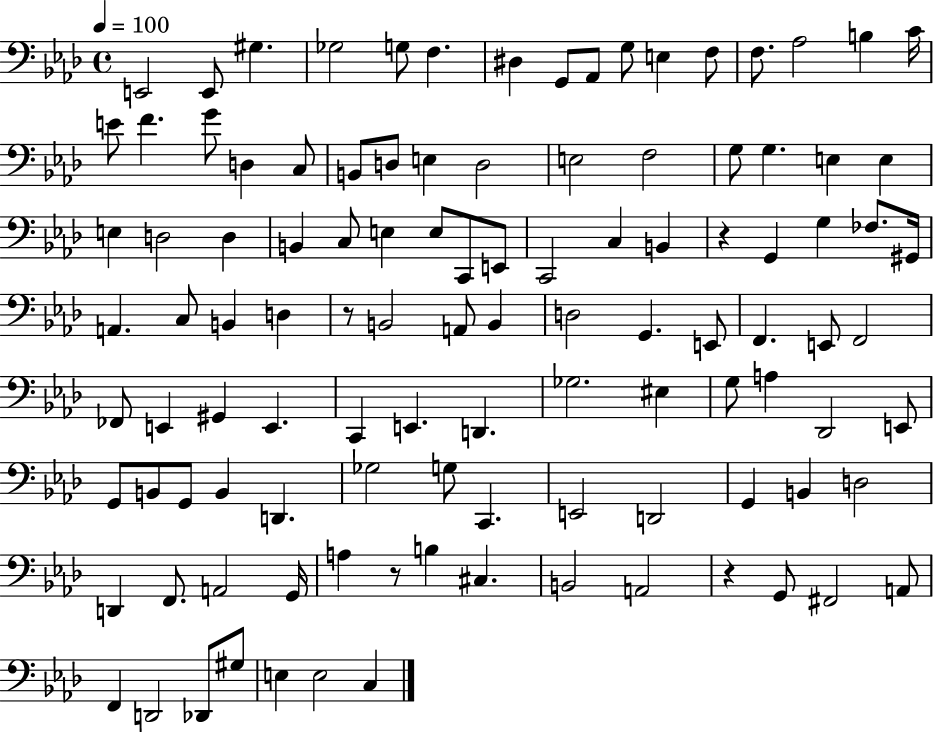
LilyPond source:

{
  \clef bass
  \time 4/4
  \defaultTimeSignature
  \key aes \major
  \tempo 4 = 100
  e,2 e,8 gis4. | ges2 g8 f4. | dis4 g,8 aes,8 g8 e4 f8 | f8. aes2 b4 c'16 | \break e'8 f'4. g'8 d4 c8 | b,8 d8 e4 d2 | e2 f2 | g8 g4. e4 e4 | \break e4 d2 d4 | b,4 c8 e4 e8 c,8 e,8 | c,2 c4 b,4 | r4 g,4 g4 fes8. gis,16 | \break a,4. c8 b,4 d4 | r8 b,2 a,8 b,4 | d2 g,4. e,8 | f,4. e,8 f,2 | \break fes,8 e,4 gis,4 e,4. | c,4 e,4. d,4. | ges2. eis4 | g8 a4 des,2 e,8 | \break g,8 b,8 g,8 b,4 d,4. | ges2 g8 c,4. | e,2 d,2 | g,4 b,4 d2 | \break d,4 f,8. a,2 g,16 | a4 r8 b4 cis4. | b,2 a,2 | r4 g,8 fis,2 a,8 | \break f,4 d,2 des,8 gis8 | e4 e2 c4 | \bar "|."
}